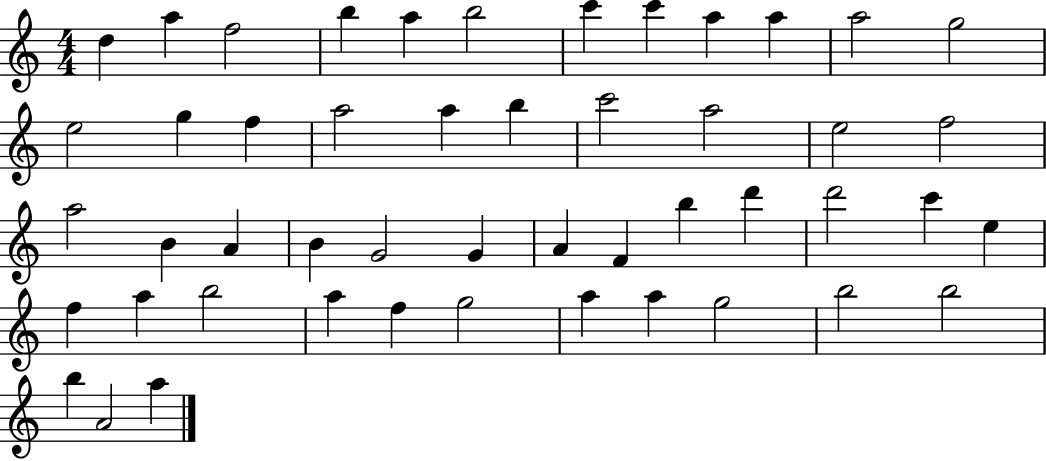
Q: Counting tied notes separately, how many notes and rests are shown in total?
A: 49